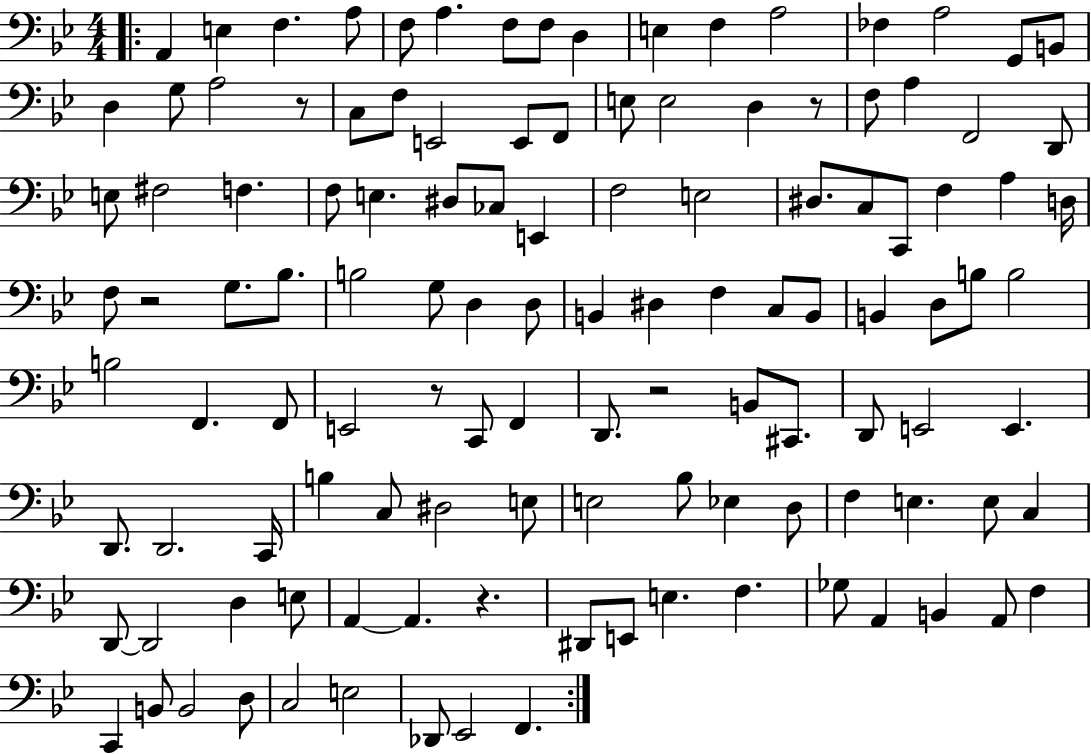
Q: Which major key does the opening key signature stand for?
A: Bb major